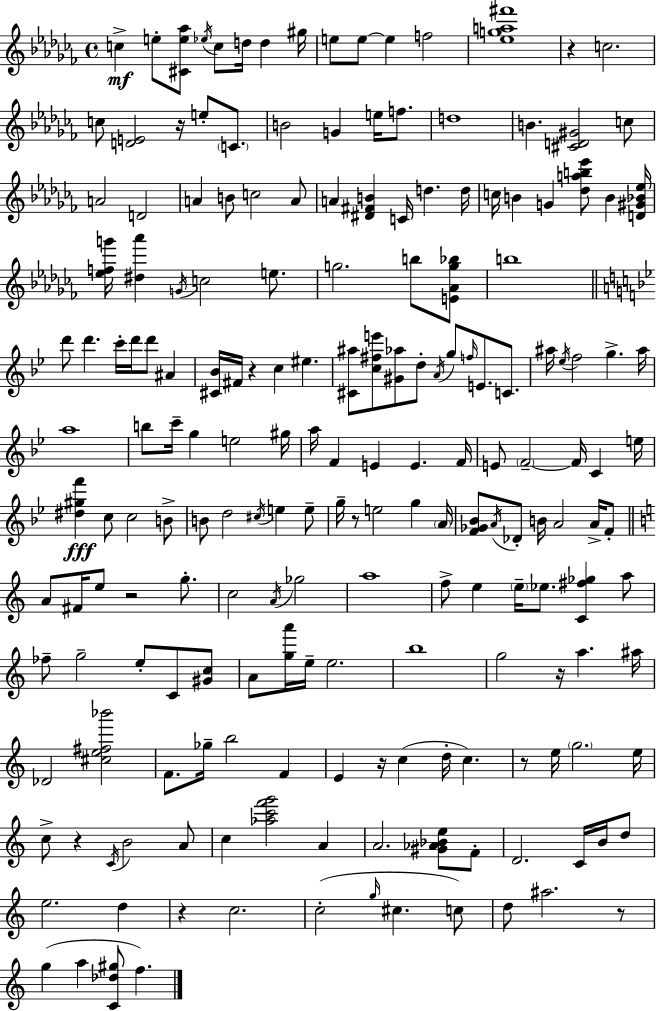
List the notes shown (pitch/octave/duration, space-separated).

C5/q E5/e [C#4,E5,Ab5]/e {Eb5/s} C5/e D5/s D5/q G#5/s E5/e E5/e E5/q F5/h [Eb5,G5,A5,F#6]/w R/q C5/h. C5/e [D4,E4]/h R/s E5/e C4/e. B4/h G4/q E5/s F5/e. D5/w B4/q. [C#4,D4,G#4]/h C5/e A4/h D4/h A4/q B4/e C5/h A4/e A4/q [D#4,F#4,B4]/q C4/s D5/q. D5/s C5/s B4/q G4/q [Db5,A5,B5,Eb6]/e B4/q [D4,G#4,Bb4,Eb5]/s [Eb5,F5,G6]/s [D#5,Ab6]/q {G4/s} C5/h E5/e. G5/h. B5/e [E4,Ab4,G5,Bb5]/e B5/w D6/e D6/q. C6/s D6/s D6/e A#4/q [C#4,Bb4]/s F#4/s R/q C5/q E#5/q. [C#4,A#5]/e [C5,F#5,E6]/e [G#4,Ab5]/e D5/e {A4/s} G5/e {F5/s} E4/e. C4/e. A#5/s {Eb5/s} F5/h G5/q. A#5/s A5/w B5/e C6/s G5/q E5/h G#5/s A5/s F4/q E4/q E4/q. F4/s E4/e F4/h F4/s C4/q E5/s [D#5,G#5,F6]/q C5/e C5/h B4/e B4/e D5/h {C#5/s} E5/q E5/e G5/s R/e E5/h G5/q A4/s [F4,Gb4,Bb4]/e {A4/s} Db4/e B4/s A4/h A4/s F4/e A4/e F#4/s E5/e R/h G5/e. C5/h {A4/s} Gb5/h A5/w F5/e E5/q E5/s Eb5/e. [C4,F#5,Gb5]/q A5/e Fb5/e G5/h E5/e C4/e [G#4,C5]/e A4/e [G5,A6]/s E5/s E5/h. B5/w G5/h R/s A5/q. A#5/s Db4/h [C#5,E5,F#5,Bb6]/h F4/e. Gb5/s B5/h F4/q E4/q R/s C5/q D5/s C5/q. R/e E5/s G5/h. E5/s C5/e R/q {C4/s} B4/h A4/e C5/q [Ab5,C6,F6,G6]/h A4/q A4/h. [G#4,Ab4,Bb4,E5]/e F4/e D4/h. C4/s B4/s D5/e E5/h. D5/q R/q C5/h. C5/h {G5/s} C#5/q. C5/e D5/e A#5/h. R/e G5/q A5/q [C4,Db5,G#5]/e F5/q.